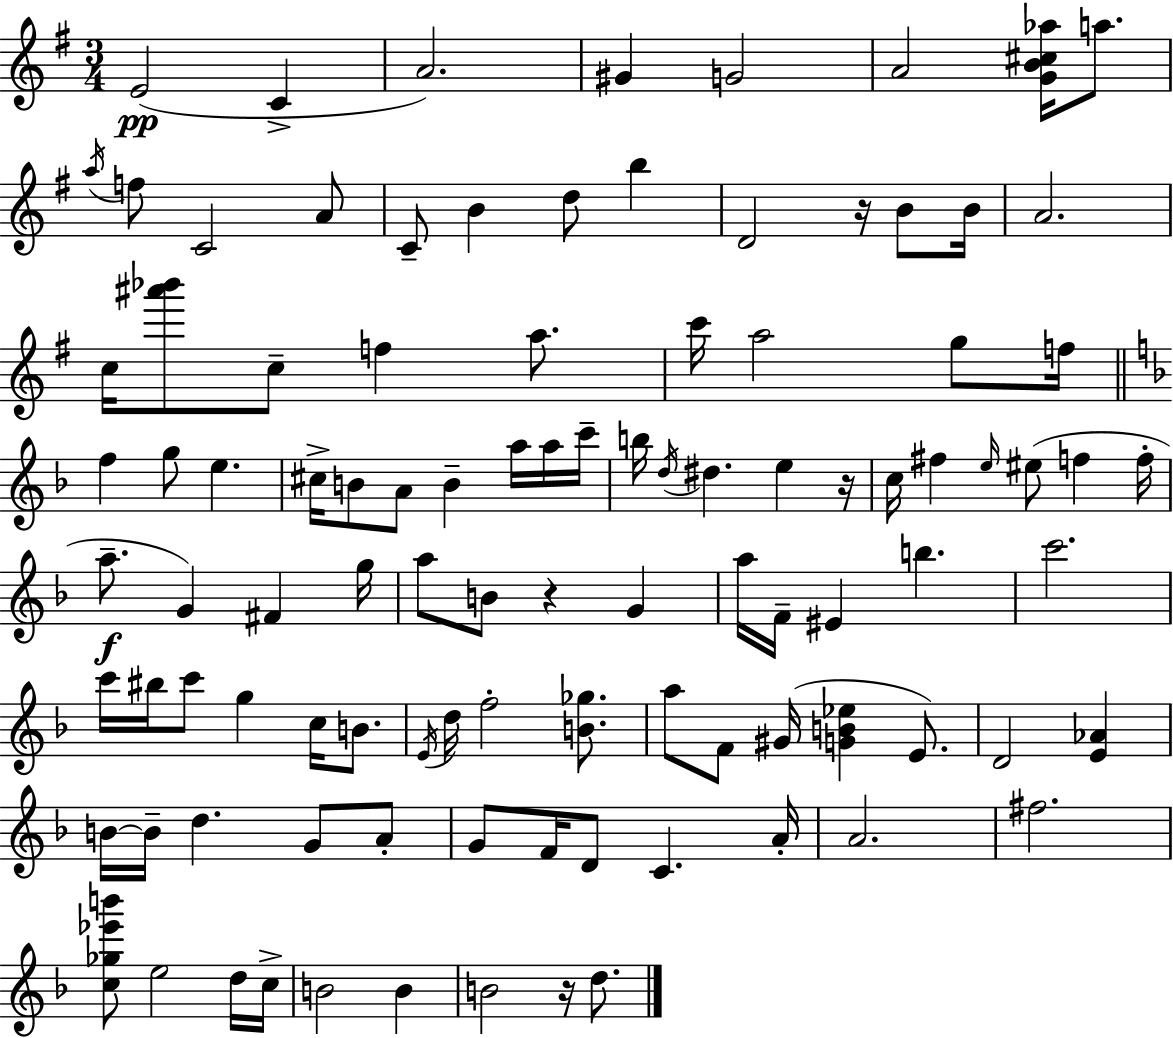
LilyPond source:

{
  \clef treble
  \numericTimeSignature
  \time 3/4
  \key g \major
  e'2(\pp c'4-> | a'2.) | gis'4 g'2 | a'2 <g' b' cis'' aes''>16 a''8. | \break \acciaccatura { a''16 } f''8 c'2 a'8 | c'8-- b'4 d''8 b''4 | d'2 r16 b'8 b'16 | a'2. | \break c''16 <ais''' bes'''>8 c''8-- f''4 a''8. | c'''16 a''2 g''8 f''16 | \bar "||" \break \key f \major f''4 g''8 e''4. | cis''16-> b'8 a'8 b'4-- a''16 a''16 c'''16-- | b''16 \acciaccatura { d''16 } dis''4. e''4 r16 | c''16 fis''4 \grace { e''16 }( eis''8 f''4 f''16-. | \break a''8.--\f g'4) fis'4 g''16 | a''8 b'8 r4 g'4 | a''16 f'16-- eis'4 b''4. | c'''2. | \break c'''16 bis''16 c'''8 g''4 c''16 b'8. | \acciaccatura { e'16 } d''16 f''2-. <b' ges''>8. | a''8 f'8 gis'16( <g' b' ees''>4 e'8.) | d'2 <e' aes'>4 | \break b'16~ b'16-- d''4. g'8 a'8-. | g'8 f'16 d'8 c'4. a'16-. | a'2. | fis''2. | \break <c'' ges'' ees''' b'''>8 e''2 d''16 c''16-> | b'2 b'4 | b'2 r16 d''8. | \bar "|."
}